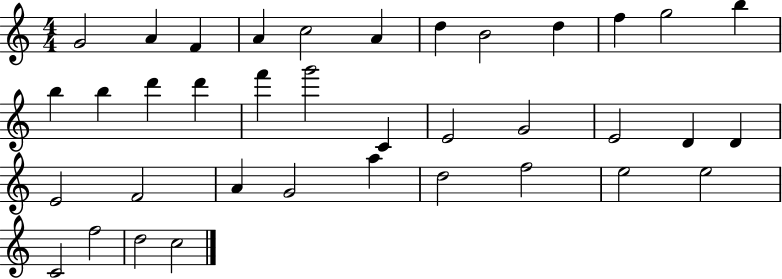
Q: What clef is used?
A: treble